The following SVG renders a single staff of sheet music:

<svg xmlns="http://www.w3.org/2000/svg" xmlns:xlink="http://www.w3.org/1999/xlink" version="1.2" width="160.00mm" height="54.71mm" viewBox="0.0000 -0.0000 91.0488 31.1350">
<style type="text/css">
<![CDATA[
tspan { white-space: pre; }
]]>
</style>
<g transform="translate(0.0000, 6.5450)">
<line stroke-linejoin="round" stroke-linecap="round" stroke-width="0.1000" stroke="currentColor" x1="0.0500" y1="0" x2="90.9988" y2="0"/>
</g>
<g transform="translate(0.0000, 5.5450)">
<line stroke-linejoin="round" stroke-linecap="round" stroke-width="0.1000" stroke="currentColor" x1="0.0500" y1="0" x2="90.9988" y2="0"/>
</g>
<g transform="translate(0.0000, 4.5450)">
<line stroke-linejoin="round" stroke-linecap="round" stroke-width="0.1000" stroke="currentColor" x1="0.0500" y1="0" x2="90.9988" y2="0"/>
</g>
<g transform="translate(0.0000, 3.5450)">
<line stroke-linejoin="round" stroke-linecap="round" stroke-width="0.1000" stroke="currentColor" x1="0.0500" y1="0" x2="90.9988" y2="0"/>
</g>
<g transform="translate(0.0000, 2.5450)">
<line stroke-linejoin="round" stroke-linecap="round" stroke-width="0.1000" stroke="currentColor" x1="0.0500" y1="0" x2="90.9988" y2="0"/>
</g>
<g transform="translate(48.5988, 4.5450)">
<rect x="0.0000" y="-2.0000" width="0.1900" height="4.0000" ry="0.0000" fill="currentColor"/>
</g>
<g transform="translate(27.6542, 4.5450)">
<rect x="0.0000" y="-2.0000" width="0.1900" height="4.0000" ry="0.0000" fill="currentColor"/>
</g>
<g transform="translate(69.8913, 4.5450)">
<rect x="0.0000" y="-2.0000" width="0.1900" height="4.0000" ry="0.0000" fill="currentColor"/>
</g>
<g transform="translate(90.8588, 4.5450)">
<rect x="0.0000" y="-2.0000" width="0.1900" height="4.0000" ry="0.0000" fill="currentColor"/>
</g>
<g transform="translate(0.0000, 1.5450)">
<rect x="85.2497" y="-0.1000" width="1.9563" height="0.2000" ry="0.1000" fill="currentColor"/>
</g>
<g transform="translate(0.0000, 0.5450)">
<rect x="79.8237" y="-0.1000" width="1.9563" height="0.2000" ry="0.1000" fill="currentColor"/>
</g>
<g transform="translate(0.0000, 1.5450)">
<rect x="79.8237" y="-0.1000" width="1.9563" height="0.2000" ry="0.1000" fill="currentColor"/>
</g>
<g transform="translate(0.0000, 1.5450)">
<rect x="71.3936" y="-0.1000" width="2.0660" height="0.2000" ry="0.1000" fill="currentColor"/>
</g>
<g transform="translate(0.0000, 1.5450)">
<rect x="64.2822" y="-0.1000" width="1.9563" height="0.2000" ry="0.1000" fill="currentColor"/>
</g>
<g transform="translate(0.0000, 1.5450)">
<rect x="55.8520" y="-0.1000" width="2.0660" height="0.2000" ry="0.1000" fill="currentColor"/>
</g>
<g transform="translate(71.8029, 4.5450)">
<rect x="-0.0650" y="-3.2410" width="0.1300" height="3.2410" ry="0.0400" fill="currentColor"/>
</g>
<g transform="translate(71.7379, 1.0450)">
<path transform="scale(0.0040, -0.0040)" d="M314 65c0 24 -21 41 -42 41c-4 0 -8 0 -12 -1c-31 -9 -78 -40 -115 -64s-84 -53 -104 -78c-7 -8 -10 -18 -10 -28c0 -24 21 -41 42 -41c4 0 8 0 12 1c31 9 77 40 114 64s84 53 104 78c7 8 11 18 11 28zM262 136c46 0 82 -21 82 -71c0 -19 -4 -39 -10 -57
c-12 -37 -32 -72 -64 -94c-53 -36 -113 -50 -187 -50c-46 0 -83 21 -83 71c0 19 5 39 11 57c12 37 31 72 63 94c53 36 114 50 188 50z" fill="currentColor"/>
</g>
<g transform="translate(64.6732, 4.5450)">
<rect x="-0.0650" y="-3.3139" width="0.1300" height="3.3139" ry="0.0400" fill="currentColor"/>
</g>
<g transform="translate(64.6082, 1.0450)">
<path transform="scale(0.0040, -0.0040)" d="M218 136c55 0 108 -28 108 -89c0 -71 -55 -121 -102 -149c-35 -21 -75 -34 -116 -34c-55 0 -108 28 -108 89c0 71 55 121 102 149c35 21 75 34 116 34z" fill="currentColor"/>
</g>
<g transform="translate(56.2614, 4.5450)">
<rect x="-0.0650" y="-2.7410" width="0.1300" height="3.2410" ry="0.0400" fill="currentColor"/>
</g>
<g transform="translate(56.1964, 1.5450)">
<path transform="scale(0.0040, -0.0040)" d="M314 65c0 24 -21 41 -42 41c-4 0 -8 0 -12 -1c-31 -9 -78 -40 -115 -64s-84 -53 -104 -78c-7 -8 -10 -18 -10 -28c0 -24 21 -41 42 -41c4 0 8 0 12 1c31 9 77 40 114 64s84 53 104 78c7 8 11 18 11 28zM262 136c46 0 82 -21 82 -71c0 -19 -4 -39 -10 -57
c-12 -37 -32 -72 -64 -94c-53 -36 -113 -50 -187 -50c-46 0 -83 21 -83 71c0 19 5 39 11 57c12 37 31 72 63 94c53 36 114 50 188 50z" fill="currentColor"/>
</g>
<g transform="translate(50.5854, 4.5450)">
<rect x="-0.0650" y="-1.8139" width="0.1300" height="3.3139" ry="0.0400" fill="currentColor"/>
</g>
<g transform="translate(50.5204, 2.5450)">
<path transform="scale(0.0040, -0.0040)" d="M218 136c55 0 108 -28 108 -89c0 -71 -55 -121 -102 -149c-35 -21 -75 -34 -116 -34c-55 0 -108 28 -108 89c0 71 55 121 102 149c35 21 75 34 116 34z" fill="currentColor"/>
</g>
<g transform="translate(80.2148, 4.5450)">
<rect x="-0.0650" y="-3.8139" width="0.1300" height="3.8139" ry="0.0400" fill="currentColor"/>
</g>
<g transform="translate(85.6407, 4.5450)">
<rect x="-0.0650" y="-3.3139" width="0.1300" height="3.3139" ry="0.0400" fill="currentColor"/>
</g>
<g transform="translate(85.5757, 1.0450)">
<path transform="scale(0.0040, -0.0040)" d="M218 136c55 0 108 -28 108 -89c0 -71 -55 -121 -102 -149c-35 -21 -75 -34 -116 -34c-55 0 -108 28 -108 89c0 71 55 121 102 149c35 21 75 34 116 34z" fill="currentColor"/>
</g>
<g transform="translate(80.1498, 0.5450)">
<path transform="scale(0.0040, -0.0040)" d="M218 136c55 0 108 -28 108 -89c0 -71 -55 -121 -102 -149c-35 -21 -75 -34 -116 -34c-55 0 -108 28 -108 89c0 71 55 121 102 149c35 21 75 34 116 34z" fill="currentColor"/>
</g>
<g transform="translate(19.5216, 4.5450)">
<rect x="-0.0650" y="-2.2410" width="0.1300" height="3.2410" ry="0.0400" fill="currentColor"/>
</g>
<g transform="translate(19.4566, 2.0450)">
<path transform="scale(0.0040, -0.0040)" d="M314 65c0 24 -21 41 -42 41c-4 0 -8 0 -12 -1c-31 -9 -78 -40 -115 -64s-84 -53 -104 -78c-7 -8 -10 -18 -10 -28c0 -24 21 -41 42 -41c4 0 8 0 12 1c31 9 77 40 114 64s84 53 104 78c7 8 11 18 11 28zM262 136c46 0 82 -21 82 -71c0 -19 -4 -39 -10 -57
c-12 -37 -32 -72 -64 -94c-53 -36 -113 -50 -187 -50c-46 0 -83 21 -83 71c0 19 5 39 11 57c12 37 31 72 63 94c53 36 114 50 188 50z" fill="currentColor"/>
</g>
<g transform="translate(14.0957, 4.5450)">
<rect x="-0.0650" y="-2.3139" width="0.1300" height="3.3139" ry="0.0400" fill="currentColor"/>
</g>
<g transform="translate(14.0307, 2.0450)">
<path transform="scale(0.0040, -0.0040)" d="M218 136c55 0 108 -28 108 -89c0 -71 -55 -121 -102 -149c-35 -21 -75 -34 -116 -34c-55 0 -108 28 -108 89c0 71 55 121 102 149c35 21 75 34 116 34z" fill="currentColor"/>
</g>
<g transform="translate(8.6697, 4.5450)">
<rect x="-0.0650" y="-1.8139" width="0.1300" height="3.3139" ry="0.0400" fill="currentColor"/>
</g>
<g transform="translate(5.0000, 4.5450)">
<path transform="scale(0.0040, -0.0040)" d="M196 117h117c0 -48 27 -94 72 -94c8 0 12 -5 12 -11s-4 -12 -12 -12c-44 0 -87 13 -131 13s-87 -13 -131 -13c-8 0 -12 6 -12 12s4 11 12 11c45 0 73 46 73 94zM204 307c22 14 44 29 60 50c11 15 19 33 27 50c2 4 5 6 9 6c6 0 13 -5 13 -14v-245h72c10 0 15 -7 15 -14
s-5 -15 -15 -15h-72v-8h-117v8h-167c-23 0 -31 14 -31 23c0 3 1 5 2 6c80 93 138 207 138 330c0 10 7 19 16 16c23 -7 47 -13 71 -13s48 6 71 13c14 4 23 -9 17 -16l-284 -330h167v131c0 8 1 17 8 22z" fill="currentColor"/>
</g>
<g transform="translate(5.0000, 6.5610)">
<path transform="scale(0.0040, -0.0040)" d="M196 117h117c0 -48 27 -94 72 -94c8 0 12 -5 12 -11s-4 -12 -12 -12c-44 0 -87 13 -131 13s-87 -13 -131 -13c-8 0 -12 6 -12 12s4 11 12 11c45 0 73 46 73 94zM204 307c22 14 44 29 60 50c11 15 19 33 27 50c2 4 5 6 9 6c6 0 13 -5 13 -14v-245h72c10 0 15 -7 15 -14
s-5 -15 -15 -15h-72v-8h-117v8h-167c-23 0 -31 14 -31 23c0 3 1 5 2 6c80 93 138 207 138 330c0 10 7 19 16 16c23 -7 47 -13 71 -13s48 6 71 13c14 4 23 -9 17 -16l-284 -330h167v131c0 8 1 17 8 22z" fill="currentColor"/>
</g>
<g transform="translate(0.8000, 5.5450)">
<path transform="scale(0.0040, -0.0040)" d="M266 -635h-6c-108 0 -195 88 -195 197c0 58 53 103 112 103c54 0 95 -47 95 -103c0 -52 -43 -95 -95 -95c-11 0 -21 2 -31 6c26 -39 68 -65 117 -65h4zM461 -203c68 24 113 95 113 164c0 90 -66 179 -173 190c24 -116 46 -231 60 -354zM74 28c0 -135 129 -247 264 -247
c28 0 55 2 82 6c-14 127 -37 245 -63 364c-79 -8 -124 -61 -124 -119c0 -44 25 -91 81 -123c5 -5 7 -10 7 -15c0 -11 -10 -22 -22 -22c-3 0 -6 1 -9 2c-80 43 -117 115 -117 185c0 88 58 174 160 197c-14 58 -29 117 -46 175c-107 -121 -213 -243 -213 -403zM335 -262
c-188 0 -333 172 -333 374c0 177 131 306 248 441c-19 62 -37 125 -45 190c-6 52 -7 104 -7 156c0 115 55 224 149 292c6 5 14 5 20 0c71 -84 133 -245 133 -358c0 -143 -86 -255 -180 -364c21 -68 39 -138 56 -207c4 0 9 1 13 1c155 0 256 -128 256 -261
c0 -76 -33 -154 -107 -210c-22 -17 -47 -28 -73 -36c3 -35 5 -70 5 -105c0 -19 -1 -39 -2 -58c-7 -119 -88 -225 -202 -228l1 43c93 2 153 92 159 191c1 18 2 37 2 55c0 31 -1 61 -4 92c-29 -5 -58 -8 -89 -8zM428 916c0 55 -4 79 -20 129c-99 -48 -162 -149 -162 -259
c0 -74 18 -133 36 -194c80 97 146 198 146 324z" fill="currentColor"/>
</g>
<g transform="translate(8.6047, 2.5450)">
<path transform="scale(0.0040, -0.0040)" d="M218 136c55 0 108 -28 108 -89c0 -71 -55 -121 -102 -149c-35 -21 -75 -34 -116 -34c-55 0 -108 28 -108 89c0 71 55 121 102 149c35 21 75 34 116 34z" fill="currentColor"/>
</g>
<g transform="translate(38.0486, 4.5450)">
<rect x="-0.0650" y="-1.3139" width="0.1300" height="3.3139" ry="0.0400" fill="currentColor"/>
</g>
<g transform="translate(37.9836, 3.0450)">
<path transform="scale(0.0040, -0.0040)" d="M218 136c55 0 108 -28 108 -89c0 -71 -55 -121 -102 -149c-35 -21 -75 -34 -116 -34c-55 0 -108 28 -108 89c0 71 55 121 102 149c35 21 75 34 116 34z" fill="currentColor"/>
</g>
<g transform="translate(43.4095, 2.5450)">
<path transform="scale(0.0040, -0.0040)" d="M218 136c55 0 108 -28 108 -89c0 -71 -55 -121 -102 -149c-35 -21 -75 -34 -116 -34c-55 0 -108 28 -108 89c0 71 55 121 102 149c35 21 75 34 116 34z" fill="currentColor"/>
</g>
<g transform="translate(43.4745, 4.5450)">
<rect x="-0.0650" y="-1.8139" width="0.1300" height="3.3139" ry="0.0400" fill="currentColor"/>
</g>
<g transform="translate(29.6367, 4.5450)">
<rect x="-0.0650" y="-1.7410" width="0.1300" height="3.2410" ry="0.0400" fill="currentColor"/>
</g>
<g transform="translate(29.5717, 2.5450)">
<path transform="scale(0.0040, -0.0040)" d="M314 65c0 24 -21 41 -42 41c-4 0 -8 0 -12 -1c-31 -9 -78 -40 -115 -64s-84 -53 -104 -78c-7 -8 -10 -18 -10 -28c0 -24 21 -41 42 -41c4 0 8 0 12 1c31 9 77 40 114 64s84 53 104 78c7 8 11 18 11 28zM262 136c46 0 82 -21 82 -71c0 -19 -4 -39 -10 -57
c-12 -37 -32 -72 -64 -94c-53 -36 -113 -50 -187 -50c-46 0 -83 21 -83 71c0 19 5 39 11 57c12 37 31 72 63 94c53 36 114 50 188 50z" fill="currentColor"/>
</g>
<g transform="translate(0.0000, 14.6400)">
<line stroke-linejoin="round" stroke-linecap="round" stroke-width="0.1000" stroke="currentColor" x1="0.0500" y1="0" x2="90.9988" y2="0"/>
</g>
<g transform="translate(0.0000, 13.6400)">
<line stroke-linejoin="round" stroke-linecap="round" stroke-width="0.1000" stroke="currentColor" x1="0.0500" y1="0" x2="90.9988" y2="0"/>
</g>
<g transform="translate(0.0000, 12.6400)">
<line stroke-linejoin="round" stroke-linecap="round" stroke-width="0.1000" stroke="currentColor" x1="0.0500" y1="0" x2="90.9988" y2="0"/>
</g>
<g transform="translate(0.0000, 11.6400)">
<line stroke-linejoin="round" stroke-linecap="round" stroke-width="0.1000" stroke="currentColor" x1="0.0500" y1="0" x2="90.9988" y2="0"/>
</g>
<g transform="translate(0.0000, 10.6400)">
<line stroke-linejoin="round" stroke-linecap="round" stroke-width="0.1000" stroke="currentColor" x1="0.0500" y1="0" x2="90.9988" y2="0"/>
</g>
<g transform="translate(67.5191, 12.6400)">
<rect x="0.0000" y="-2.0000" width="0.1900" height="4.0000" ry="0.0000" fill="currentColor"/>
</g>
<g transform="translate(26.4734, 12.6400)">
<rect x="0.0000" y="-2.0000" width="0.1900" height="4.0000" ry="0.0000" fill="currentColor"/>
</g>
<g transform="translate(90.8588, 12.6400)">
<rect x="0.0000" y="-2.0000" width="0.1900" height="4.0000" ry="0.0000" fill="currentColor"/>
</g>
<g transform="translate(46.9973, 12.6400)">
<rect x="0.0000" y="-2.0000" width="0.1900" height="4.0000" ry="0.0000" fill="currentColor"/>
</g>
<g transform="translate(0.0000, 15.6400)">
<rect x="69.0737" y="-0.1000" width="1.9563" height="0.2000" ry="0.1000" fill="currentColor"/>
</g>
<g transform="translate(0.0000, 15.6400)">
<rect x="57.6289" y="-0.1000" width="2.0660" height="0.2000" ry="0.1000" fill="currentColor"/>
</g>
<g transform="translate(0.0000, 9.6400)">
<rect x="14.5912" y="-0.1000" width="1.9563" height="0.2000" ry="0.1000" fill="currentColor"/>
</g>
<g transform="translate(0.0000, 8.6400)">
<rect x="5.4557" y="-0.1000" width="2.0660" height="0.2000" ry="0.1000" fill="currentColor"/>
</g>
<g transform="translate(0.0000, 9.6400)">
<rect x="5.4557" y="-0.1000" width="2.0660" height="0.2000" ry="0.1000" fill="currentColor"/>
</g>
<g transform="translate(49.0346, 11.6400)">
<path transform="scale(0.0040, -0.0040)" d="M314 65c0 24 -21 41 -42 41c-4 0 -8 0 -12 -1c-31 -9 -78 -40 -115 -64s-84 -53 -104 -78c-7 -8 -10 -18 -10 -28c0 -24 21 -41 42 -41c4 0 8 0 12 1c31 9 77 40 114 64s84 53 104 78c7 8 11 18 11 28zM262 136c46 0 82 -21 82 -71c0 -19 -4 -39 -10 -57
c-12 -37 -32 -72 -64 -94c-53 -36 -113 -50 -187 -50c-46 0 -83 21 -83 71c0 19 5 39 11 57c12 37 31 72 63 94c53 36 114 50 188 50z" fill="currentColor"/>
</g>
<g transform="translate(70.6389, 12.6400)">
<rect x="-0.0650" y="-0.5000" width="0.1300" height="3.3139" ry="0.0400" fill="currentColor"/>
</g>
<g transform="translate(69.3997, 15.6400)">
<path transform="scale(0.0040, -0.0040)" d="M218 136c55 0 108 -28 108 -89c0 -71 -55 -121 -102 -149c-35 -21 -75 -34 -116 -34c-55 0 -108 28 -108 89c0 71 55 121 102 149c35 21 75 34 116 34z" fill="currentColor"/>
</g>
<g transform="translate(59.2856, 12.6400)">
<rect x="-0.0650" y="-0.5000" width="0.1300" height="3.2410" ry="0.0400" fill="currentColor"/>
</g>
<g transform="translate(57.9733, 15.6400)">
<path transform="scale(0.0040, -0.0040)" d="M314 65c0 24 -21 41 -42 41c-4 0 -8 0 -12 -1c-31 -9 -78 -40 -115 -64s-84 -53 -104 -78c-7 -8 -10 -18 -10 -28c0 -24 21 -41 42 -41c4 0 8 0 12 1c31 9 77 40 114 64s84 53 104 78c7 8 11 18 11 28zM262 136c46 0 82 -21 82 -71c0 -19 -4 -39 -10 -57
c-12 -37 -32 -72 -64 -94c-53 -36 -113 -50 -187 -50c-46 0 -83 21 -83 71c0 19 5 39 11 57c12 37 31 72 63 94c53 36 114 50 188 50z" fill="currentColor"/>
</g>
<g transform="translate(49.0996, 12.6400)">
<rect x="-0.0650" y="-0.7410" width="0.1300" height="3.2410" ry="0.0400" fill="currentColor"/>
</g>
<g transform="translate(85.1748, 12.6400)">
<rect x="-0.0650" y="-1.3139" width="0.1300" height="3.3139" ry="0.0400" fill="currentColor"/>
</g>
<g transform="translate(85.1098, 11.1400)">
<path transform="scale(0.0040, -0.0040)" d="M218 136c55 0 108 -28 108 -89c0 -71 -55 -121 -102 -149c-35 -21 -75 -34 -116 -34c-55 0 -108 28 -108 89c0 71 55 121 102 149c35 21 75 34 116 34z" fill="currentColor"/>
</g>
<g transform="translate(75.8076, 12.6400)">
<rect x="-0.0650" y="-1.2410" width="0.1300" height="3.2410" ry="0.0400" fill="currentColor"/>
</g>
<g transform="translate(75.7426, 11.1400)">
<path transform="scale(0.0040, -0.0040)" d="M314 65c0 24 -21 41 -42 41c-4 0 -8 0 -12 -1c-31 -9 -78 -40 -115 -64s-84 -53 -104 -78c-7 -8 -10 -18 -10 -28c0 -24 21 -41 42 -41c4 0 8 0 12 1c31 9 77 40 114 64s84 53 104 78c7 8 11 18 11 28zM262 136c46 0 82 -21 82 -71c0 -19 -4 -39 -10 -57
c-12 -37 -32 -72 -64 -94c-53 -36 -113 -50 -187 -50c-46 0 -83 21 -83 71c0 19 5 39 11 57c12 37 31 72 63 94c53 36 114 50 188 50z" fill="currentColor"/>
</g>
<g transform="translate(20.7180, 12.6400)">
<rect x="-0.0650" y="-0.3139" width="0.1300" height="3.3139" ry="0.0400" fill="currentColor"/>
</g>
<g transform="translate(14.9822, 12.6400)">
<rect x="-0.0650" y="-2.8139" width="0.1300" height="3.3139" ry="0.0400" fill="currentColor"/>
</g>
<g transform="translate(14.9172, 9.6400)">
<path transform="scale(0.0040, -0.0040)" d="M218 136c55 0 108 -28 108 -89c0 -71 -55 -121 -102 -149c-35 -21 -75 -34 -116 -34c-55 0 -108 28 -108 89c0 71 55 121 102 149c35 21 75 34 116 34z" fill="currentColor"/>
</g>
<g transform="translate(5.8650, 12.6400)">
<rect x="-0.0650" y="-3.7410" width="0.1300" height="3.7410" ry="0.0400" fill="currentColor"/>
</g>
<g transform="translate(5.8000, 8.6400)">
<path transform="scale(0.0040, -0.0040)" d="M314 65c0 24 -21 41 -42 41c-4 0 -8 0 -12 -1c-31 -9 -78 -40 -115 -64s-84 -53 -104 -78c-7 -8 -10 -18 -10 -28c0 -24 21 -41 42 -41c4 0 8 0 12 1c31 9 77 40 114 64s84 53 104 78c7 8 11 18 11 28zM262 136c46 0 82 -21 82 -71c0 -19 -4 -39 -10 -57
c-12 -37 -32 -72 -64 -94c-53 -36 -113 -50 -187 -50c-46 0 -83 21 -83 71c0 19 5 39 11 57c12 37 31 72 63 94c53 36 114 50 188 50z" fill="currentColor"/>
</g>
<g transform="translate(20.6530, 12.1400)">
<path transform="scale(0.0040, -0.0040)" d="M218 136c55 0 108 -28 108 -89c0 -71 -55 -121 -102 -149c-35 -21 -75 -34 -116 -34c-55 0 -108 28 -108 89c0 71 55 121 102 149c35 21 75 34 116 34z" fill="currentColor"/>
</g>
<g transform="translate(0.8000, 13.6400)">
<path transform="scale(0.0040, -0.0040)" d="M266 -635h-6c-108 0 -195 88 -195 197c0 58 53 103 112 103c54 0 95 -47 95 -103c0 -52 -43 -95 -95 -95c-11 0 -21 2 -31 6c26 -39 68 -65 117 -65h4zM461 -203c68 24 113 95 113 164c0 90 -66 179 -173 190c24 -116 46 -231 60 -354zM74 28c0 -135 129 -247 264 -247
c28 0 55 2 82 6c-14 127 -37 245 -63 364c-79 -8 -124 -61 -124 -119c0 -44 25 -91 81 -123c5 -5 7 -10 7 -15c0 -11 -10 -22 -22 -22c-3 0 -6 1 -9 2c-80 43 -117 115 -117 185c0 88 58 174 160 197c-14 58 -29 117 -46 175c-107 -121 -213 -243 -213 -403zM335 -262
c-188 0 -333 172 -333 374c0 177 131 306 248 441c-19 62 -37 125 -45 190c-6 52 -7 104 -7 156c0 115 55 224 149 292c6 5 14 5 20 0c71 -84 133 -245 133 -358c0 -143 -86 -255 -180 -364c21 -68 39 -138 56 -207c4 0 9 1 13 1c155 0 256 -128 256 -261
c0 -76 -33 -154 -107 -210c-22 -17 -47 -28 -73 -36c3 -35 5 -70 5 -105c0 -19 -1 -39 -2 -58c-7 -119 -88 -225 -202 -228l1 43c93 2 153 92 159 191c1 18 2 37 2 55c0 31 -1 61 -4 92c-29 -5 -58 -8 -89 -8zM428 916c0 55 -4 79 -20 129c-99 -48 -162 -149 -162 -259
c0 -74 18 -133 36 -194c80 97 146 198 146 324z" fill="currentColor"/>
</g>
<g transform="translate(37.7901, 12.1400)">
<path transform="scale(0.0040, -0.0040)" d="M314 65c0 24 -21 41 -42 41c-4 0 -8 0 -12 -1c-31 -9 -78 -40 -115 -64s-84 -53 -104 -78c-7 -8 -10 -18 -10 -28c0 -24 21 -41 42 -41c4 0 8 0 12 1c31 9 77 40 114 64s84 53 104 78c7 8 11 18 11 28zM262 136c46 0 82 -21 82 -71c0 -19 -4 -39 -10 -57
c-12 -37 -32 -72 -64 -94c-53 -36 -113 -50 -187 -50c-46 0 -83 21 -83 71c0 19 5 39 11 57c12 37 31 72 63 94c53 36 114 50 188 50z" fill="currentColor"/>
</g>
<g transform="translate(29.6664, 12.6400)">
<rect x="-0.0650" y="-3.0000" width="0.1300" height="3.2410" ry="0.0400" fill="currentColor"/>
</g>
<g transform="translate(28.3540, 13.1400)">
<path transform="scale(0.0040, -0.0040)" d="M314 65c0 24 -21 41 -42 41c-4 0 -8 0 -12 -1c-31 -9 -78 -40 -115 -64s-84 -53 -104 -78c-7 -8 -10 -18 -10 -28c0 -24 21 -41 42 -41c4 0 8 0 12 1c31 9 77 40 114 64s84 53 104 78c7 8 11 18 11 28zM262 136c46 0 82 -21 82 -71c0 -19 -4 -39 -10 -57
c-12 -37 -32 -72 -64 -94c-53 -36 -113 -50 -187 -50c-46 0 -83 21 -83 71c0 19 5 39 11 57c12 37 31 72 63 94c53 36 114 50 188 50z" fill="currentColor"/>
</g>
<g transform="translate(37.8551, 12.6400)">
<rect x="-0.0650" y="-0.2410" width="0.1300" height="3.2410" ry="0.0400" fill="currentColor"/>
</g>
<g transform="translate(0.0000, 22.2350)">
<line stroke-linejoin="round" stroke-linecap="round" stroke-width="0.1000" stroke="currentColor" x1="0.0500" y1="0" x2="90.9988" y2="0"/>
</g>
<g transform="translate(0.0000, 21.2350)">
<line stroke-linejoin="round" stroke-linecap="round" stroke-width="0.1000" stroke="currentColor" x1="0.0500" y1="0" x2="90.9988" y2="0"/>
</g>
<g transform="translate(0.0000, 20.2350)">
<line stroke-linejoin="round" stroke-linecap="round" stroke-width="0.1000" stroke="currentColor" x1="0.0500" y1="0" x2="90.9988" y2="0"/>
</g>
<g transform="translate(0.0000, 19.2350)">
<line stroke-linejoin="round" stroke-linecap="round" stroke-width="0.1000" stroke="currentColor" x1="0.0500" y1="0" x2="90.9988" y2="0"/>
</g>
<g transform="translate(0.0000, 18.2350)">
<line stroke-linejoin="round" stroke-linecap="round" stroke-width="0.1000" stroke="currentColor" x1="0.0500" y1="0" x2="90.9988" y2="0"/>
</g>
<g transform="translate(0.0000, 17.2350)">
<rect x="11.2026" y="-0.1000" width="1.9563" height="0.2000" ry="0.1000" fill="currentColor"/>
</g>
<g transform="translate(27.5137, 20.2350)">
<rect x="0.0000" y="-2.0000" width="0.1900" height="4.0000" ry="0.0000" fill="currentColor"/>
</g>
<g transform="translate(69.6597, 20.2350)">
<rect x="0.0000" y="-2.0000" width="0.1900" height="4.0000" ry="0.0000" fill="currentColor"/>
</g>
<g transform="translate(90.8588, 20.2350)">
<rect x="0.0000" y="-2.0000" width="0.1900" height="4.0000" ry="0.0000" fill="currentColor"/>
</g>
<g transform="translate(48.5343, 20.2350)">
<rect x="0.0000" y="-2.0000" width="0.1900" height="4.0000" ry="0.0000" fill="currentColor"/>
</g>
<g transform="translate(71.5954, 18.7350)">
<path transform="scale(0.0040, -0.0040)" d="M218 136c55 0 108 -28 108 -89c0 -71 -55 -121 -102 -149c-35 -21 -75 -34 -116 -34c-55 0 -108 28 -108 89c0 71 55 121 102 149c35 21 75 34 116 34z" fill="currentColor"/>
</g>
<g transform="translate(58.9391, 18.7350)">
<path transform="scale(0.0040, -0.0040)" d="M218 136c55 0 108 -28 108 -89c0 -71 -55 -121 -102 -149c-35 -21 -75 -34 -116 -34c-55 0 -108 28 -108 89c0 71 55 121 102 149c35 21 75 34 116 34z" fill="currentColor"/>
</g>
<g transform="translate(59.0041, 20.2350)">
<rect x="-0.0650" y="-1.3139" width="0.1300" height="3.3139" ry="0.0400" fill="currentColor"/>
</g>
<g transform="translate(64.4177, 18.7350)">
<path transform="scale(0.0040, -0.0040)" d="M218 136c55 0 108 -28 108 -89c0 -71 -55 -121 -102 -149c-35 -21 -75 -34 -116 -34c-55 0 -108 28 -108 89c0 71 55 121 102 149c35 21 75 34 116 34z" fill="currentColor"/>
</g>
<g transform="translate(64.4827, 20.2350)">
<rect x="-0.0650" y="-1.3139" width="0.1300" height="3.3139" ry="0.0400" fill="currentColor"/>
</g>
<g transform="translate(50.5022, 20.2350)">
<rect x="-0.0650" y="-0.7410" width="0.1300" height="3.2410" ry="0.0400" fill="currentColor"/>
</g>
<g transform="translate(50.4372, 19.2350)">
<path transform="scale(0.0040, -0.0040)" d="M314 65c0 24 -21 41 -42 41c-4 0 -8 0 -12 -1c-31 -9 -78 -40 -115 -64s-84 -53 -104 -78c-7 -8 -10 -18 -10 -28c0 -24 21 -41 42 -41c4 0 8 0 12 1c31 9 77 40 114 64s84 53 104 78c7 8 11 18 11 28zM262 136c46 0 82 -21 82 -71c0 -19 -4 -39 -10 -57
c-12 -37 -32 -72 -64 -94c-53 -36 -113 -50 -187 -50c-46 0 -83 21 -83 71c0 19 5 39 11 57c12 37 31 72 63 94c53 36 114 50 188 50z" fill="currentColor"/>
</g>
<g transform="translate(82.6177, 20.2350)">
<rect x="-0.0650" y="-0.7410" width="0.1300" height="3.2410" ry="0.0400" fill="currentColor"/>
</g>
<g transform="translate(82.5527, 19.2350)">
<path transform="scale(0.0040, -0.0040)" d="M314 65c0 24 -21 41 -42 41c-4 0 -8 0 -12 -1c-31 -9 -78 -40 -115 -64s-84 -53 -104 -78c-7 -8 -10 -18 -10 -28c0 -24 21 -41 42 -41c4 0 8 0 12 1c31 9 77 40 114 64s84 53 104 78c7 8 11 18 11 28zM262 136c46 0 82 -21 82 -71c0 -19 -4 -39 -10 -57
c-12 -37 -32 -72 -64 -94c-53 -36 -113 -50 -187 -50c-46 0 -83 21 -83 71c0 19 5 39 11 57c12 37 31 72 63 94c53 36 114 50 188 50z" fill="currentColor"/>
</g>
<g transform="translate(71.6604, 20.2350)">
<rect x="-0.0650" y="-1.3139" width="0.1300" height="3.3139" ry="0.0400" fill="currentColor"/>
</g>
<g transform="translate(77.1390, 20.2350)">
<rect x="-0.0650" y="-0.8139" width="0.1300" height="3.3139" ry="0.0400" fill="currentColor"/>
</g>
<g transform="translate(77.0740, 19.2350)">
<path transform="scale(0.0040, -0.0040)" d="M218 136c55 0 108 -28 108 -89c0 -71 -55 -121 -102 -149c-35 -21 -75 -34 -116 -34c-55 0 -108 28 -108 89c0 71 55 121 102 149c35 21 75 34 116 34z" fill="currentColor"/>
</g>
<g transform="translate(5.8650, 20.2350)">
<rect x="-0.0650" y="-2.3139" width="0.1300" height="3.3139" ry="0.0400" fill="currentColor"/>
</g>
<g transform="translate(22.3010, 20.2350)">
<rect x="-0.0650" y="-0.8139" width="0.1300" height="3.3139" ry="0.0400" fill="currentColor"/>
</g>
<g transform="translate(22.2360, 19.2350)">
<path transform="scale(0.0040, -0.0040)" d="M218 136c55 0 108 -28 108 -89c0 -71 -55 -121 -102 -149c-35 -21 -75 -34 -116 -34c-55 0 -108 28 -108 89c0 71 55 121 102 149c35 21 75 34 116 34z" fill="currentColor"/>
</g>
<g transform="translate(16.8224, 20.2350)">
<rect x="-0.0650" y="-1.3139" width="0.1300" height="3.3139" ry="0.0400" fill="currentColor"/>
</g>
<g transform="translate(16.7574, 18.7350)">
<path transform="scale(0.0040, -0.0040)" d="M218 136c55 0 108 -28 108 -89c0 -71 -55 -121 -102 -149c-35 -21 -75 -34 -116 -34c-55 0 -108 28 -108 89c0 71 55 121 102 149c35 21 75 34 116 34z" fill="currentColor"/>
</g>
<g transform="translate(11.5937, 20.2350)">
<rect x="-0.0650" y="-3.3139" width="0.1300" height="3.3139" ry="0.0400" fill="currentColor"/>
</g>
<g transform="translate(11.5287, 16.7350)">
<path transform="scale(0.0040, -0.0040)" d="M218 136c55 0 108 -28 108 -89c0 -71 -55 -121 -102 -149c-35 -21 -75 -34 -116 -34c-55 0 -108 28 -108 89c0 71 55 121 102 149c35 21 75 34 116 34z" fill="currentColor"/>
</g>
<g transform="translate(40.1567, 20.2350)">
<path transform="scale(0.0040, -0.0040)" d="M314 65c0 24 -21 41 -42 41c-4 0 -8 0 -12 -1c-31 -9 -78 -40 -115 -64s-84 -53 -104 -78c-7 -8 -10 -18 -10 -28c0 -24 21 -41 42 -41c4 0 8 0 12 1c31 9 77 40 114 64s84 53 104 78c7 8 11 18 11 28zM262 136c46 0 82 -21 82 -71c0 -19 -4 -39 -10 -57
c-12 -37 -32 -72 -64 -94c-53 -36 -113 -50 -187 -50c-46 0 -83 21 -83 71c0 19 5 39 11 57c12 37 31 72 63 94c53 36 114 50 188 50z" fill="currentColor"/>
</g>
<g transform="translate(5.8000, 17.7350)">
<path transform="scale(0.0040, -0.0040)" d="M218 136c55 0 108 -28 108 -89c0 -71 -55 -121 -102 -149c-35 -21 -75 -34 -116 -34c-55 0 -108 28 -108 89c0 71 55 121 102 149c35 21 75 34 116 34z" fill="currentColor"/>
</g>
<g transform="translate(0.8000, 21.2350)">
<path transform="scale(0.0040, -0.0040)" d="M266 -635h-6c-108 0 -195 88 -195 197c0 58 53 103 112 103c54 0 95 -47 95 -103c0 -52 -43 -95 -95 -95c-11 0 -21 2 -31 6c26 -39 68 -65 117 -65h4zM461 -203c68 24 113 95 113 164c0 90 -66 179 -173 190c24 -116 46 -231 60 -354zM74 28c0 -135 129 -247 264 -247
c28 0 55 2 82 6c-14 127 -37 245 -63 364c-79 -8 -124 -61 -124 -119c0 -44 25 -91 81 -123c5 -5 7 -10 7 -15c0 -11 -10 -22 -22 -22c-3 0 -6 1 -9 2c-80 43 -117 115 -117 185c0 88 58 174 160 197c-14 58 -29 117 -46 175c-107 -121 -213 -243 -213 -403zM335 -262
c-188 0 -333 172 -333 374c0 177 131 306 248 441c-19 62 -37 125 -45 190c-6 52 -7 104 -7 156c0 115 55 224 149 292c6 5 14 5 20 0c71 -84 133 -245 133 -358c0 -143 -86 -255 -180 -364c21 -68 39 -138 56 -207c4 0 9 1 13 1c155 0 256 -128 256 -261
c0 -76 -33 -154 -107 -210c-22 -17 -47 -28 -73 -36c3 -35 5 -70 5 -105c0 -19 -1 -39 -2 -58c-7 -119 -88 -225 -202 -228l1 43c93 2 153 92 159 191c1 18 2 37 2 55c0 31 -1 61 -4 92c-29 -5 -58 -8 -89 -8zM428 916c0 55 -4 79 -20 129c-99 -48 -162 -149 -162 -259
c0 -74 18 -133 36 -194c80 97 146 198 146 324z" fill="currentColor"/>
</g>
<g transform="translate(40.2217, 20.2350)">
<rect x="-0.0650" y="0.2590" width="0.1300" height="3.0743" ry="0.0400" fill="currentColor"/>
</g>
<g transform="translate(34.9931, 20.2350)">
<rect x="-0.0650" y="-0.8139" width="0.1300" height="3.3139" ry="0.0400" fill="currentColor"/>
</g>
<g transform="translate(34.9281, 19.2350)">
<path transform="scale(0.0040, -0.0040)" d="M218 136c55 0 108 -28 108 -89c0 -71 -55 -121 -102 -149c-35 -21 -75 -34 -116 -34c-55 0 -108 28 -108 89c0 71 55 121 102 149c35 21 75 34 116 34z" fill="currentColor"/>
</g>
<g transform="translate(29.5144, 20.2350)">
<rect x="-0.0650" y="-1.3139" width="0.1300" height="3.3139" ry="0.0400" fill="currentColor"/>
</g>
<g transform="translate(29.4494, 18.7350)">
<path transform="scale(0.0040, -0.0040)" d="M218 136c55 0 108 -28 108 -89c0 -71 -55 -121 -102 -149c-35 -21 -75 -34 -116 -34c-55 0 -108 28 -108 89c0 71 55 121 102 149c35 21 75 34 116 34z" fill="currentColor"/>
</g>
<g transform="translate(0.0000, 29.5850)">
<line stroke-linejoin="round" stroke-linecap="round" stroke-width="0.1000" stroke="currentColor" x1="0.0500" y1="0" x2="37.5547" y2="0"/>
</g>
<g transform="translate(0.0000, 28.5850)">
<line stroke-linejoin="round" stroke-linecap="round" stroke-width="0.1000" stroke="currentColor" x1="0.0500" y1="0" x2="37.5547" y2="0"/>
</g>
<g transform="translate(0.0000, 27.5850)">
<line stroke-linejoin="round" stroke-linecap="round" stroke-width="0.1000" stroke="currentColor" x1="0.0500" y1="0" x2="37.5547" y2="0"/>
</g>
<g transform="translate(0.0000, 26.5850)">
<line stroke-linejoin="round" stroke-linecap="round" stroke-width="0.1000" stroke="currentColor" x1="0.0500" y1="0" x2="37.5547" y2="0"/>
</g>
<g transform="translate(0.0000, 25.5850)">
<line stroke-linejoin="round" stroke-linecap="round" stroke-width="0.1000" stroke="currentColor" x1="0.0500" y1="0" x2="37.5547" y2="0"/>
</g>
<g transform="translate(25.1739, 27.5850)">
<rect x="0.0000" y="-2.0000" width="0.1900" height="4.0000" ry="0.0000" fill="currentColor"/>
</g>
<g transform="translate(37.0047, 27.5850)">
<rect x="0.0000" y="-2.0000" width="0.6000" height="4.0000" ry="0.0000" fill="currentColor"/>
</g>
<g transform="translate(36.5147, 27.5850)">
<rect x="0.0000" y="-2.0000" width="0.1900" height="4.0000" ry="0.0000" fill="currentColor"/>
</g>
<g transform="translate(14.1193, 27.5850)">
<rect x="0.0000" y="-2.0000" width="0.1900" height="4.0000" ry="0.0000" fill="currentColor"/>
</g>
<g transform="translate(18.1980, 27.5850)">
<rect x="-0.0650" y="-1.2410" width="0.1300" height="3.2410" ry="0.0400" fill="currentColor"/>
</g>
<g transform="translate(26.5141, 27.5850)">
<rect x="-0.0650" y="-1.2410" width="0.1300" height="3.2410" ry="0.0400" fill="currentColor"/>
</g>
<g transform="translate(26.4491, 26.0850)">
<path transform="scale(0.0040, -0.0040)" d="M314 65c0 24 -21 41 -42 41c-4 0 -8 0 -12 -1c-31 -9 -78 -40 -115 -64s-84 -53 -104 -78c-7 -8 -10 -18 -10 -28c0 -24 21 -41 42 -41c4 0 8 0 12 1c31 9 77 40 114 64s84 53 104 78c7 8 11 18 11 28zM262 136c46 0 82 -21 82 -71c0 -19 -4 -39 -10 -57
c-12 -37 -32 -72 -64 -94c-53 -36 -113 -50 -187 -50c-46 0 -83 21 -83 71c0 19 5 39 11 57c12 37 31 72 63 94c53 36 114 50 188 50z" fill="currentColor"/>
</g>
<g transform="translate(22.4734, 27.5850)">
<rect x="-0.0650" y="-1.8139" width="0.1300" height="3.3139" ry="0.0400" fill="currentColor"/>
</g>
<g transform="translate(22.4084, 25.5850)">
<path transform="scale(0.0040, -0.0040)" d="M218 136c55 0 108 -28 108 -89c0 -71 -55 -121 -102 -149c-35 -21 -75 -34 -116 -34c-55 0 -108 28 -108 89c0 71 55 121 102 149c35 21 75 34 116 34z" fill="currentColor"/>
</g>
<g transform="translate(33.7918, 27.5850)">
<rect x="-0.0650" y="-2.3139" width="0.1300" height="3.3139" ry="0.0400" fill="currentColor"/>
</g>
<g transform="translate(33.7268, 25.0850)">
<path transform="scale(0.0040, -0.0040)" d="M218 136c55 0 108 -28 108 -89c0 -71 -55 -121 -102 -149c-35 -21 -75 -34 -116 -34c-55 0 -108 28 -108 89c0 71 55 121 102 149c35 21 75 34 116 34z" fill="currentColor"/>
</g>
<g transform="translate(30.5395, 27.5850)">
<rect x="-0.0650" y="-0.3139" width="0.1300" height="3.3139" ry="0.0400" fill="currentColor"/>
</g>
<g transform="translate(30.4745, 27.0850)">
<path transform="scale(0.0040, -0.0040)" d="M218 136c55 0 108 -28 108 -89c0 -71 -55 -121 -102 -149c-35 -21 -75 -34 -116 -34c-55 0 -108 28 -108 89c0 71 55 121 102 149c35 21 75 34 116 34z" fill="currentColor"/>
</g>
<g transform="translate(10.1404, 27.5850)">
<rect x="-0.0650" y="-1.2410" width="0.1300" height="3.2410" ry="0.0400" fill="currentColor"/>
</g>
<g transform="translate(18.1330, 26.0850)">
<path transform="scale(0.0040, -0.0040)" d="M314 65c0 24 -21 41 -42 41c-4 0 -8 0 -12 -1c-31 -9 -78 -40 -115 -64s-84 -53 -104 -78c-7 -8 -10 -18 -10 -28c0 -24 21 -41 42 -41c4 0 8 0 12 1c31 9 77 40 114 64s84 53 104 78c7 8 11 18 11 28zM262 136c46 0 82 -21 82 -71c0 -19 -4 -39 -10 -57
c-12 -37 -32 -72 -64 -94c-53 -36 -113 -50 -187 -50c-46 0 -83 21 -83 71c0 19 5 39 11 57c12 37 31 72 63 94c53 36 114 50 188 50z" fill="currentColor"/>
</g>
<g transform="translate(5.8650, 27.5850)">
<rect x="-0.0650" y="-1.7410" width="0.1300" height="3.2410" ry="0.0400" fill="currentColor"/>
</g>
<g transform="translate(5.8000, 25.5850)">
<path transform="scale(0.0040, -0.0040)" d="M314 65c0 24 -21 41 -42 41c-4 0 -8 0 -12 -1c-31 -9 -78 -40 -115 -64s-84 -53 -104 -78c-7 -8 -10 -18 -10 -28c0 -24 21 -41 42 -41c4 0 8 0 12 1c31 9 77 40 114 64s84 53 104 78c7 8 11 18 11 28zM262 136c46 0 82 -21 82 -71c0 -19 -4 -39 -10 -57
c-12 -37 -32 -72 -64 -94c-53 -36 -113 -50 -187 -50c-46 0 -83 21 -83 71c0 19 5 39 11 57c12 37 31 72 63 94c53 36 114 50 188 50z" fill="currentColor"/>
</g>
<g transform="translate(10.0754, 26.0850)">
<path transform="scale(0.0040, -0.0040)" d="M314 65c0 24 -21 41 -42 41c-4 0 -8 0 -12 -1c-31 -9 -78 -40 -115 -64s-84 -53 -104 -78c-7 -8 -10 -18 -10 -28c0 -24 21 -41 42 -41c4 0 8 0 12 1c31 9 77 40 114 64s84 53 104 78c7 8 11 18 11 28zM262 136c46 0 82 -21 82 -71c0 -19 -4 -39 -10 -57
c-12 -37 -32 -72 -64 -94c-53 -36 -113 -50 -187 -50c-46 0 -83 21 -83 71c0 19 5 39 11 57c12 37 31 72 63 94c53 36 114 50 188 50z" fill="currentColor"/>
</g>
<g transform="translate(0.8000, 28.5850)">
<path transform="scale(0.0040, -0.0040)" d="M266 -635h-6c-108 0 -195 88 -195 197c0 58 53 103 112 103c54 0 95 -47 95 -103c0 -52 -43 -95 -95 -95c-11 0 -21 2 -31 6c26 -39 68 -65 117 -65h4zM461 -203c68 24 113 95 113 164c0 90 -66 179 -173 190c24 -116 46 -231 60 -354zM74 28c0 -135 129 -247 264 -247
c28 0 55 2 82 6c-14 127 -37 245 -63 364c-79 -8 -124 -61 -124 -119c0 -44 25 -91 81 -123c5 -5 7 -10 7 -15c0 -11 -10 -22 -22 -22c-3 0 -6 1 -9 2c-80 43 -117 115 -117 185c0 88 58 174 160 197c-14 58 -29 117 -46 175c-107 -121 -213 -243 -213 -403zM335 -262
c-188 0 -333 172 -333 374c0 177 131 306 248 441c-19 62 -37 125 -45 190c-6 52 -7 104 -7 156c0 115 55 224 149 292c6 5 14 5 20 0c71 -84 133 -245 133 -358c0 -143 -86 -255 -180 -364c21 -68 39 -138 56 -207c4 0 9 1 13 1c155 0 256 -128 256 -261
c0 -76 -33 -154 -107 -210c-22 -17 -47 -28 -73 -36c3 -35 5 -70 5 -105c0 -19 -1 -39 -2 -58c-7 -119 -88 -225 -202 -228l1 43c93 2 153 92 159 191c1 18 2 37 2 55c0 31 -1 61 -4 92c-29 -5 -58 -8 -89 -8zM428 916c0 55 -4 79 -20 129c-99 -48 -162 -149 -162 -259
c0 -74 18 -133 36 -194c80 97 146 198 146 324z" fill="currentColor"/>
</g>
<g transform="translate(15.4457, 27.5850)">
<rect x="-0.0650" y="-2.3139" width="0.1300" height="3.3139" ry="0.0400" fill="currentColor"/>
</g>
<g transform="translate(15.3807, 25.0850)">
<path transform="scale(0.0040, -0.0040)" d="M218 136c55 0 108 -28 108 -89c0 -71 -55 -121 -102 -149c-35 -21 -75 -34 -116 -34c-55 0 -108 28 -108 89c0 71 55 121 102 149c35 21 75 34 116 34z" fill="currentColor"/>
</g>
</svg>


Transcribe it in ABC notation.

X:1
T:
M:4/4
L:1/8
K:C
f2 g2 g4 | f4 e2 f2 | f2 a4 b2 | b4 c'2 b2 |
c'4 a2 c2 | A4 c4 | d4 C4 | C2 e4 e2 |
g2 b2 e2 d2 | e2 d2 B4 | d4 e2 e2 | e2 d2 d4 |
f4 e4 | g2 e4 f2 | e4 c2 g2 |]